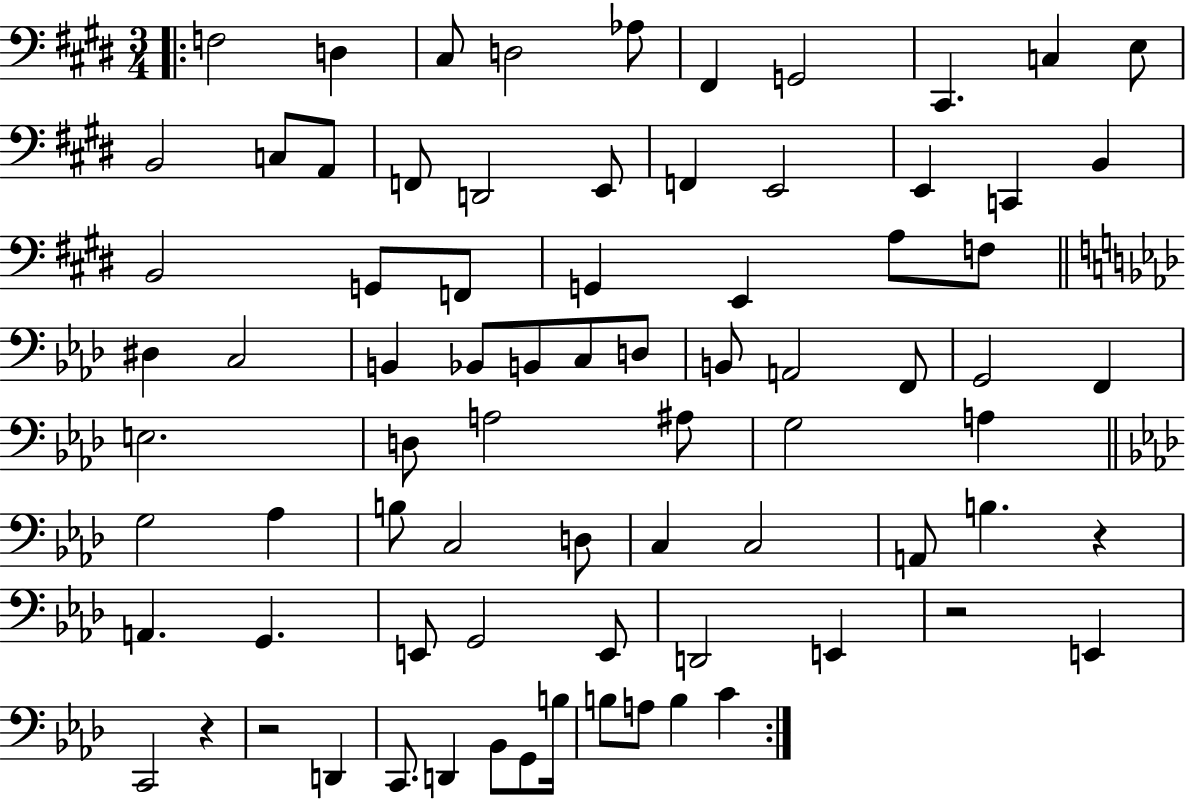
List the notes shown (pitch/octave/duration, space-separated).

F3/h D3/q C#3/e D3/h Ab3/e F#2/q G2/h C#2/q. C3/q E3/e B2/h C3/e A2/e F2/e D2/h E2/e F2/q E2/h E2/q C2/q B2/q B2/h G2/e F2/e G2/q E2/q A3/e F3/e D#3/q C3/h B2/q Bb2/e B2/e C3/e D3/e B2/e A2/h F2/e G2/h F2/q E3/h. D3/e A3/h A#3/e G3/h A3/q G3/h Ab3/q B3/e C3/h D3/e C3/q C3/h A2/e B3/q. R/q A2/q. G2/q. E2/e G2/h E2/e D2/h E2/q R/h E2/q C2/h R/q R/h D2/q C2/e. D2/q Bb2/e G2/e B3/s B3/e A3/e B3/q C4/q